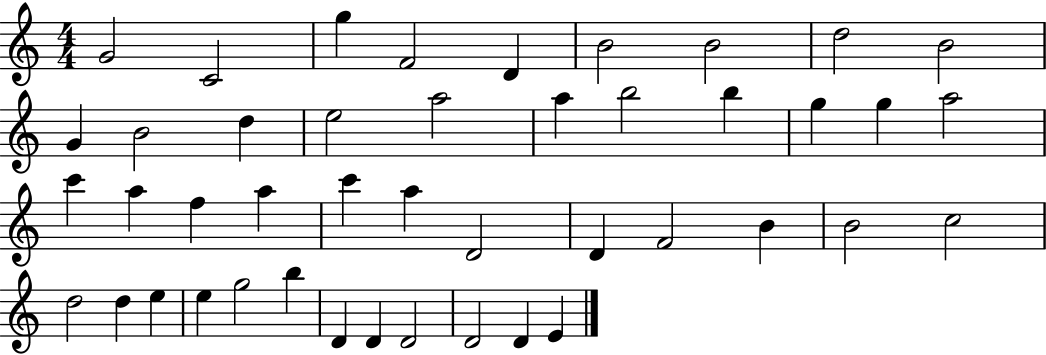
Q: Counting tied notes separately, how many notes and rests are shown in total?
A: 44